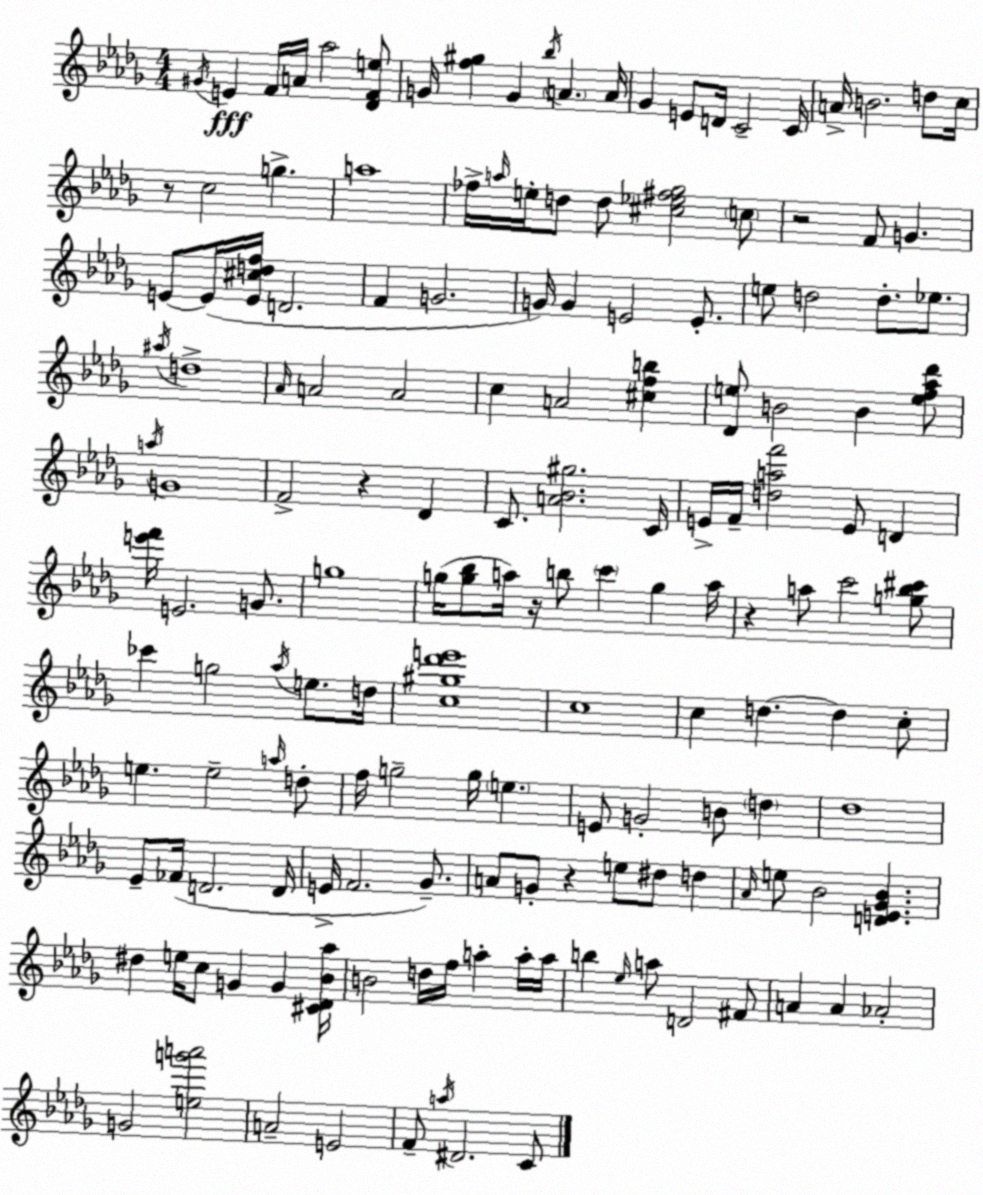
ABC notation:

X:1
T:
M:4/4
L:1/8
K:Bbm
{/^G/2} !fff!=E2 F/2 =A/2 _a4 [DF=e] | =G/2 [f^g]2 =G2 {/b/2} =A3 =A/2 | G2 =E =D/2 !tenuto!C4 C/2 | !accent!=A/2 =B6 =d c/2 |
z c4 !accent!=g3 | =a8 | !accent!_f/2 {=a/2} .=e/2 =d =d [^c_e^fg]4 =c | z4 F =G3 |
=E- (=E/2 [=E^c=df]/2 =D6 | F2 =G6 | =G/2) =G2 =E4 .=E3/2 | =e =d4 .=d3/2 _e3/2 |
{/^a/2} !accent!=d8 | {A/2} =A4 =A4 | c2 =A4 [^cf=b]2 | [D=e] =B4 =B2 [=efad'] |
{/=a/2} =G8 | !accent!F4 z2 D2 | C3/2 [=AB^g]6 C/2 | !accent!=E/2 !tenuto!F/2 [=d=af']4 =E =D2 |
[=e'f']/2 =E6 =G3/2 | =g8 | (=g/2 [=gb] =a/2) z/2 =b c'2 =g2 =a/2 | z2 =a c'4 [=gb^c'] |
_c'2 =g4 {/a/2} =e3/2 =d/2 | [c^gd'=e']8 | c8 | c2 =d3- =d2 .c |
=e3 !tenuto!=e4 {=a/2} .=d | f/2 !tenuto!=g4 =g/2 =e3 | =E .=G4 =B =d2 | d8 |
!tenuto!E (_F/2 =D6 =D/2 | !accent!=E/2 F6 !tenuto!G3/2) | =A .=G z2 =e ^d =d2 | {A/2} =e B4 [=D=EGB]3 |
^d2 =e/2 c =G2 =G2 [^C_DBa]/2 | =B4 =d/2 f/2 .=a2 .=a/2 =a/2 | =b2 {e/2} =a =D4 ^F | =A2 =A2 ._A4 |
=G4 [=e=g'=a']4 | !tenuto!=A4 =E4 | !tenuto!F {/=a/2} ^D6 C |]